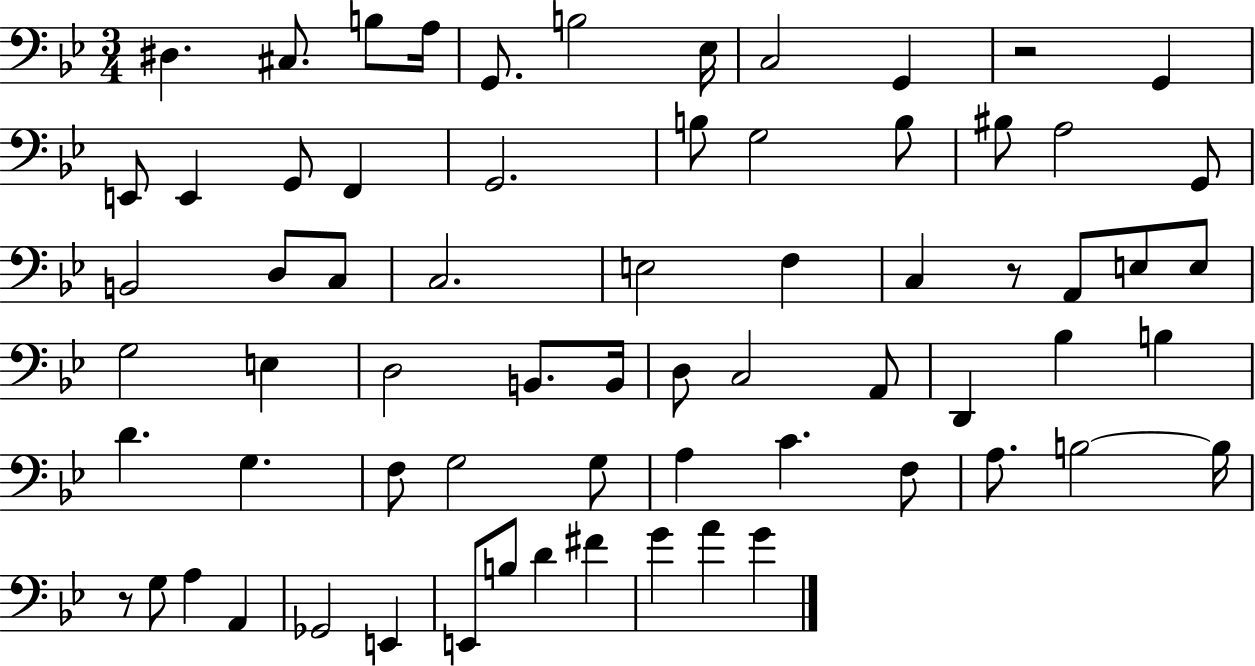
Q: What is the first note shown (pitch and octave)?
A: D#3